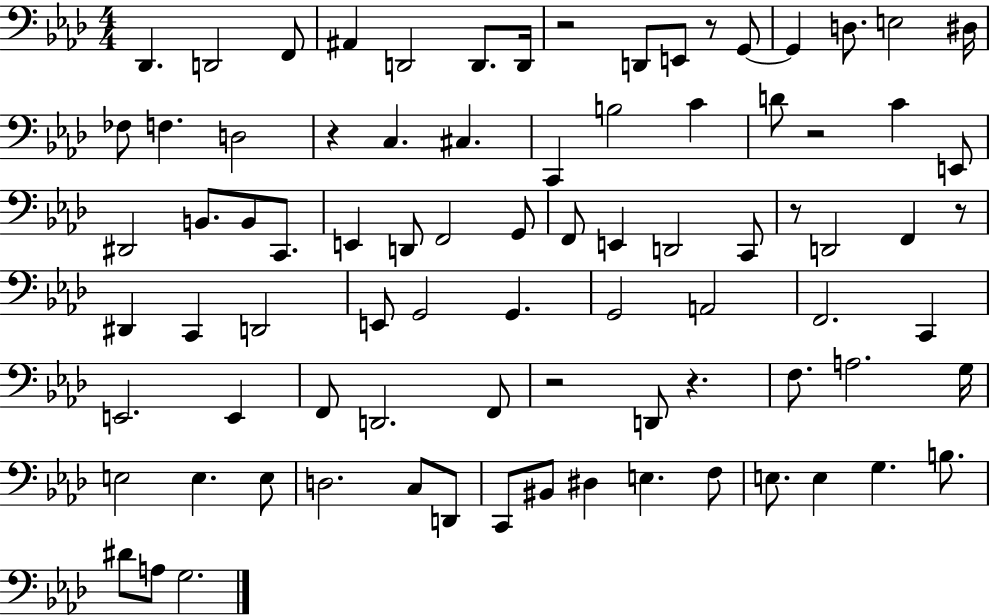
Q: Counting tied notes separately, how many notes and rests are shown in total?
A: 84